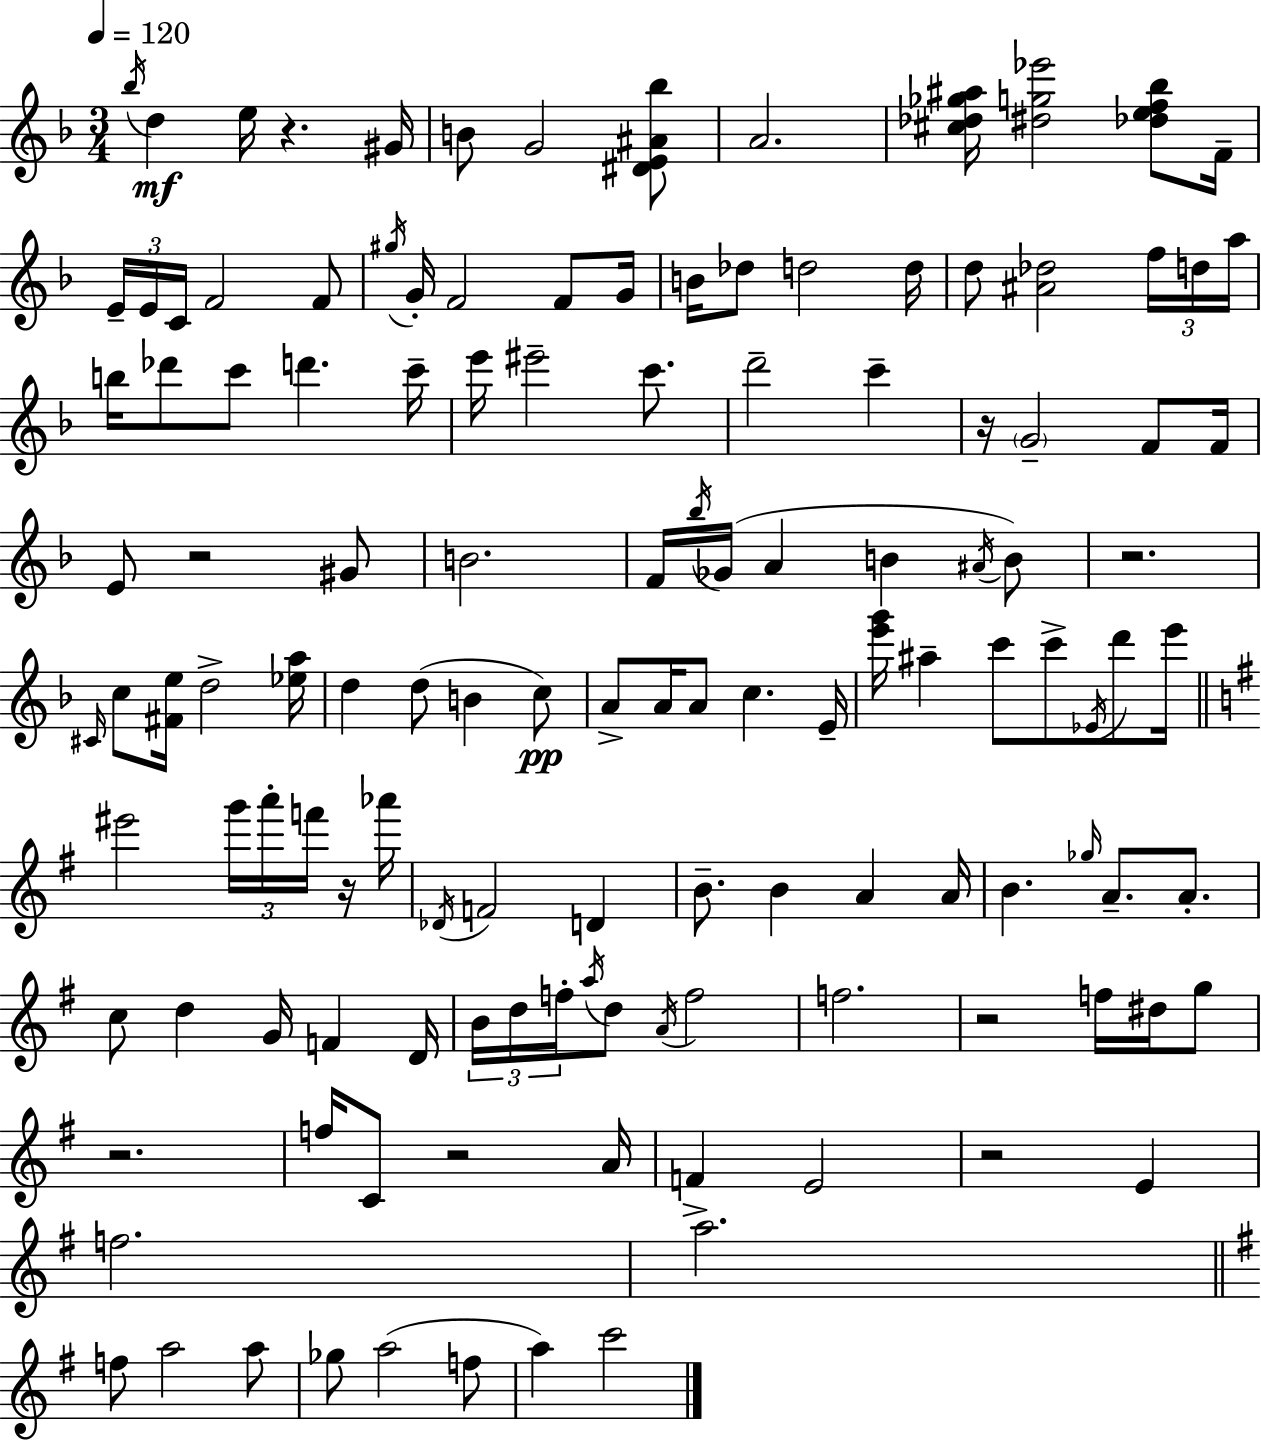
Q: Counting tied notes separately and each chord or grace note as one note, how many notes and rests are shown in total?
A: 132